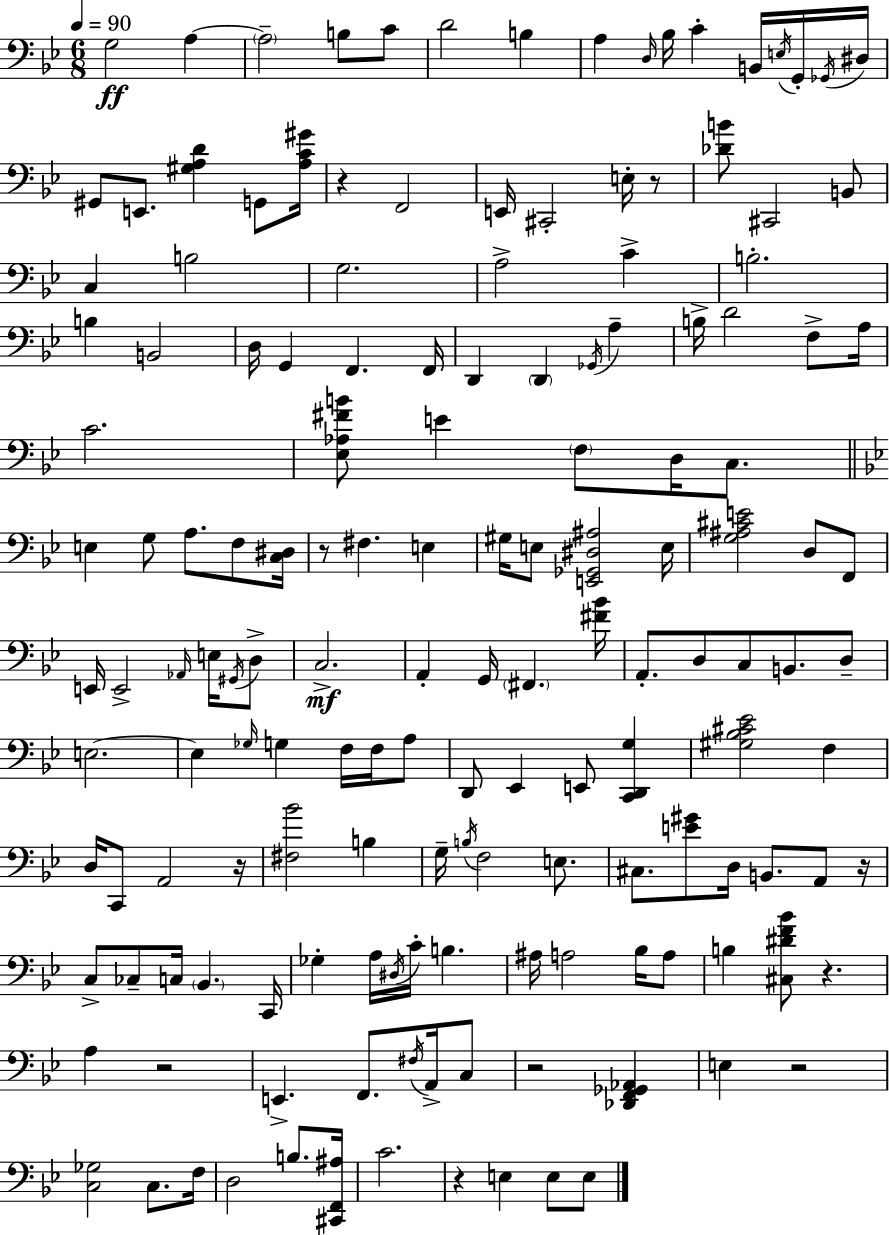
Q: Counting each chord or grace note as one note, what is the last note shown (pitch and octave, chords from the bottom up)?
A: E3